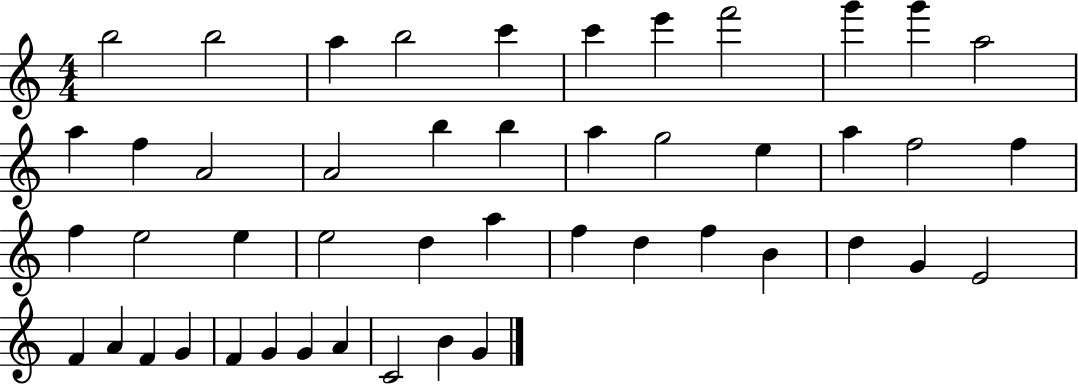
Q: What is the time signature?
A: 4/4